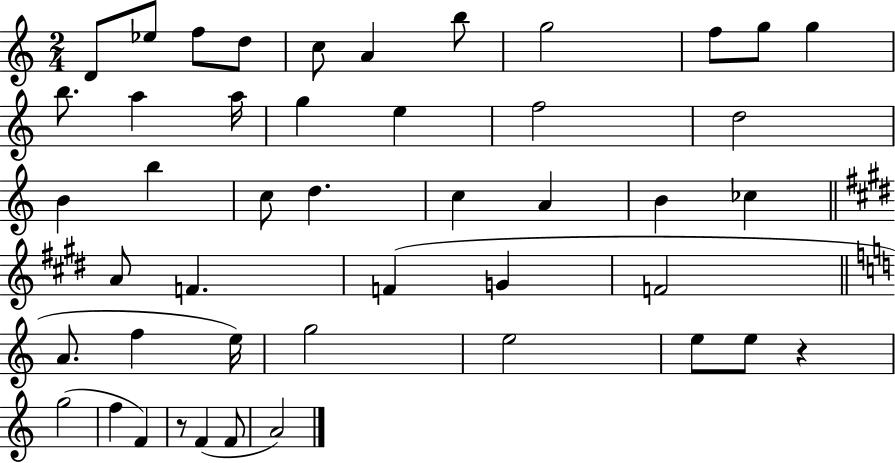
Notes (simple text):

D4/e Eb5/e F5/e D5/e C5/e A4/q B5/e G5/h F5/e G5/e G5/q B5/e. A5/q A5/s G5/q E5/q F5/h D5/h B4/q B5/q C5/e D5/q. C5/q A4/q B4/q Cb5/q A4/e F4/q. F4/q G4/q F4/h A4/e. F5/q E5/s G5/h E5/h E5/e E5/e R/q G5/h F5/q F4/q R/e F4/q F4/e A4/h